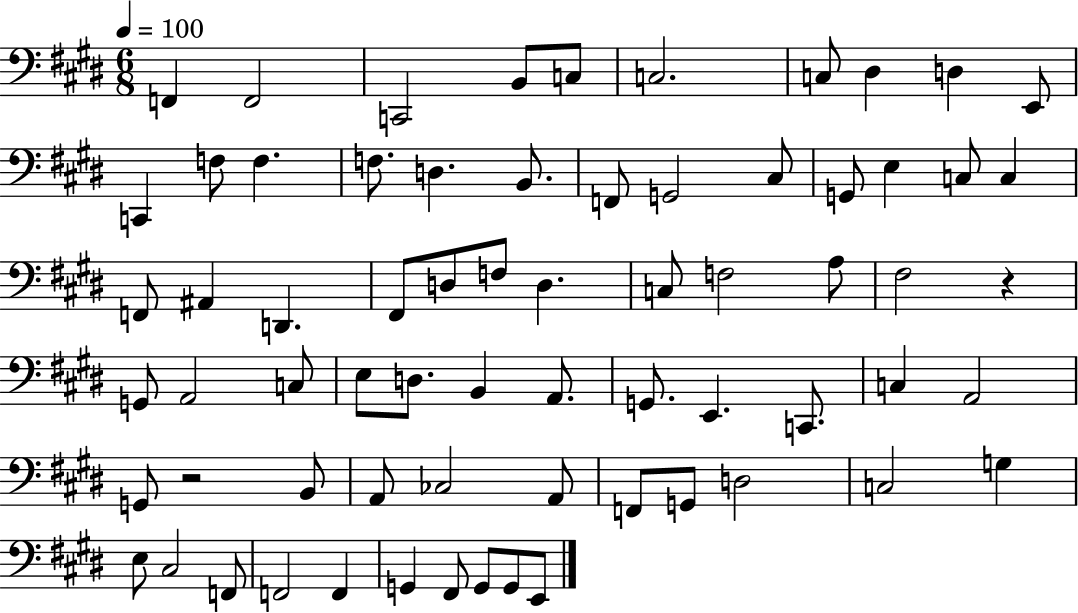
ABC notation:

X:1
T:
M:6/8
L:1/8
Q:1/4=100
K:E clef=bass
=F,,2 =F,,4 | =C,,4 B,, =C, | =C,6 | =C, D,2 =D,2 E,, |
=C,,2 =F, =F,3 | =F,3/2 =D,3 B,,3/2 | =F,, =G,,4 C, | =G,, E,2 =C, =C,2 |
=F,, ^A,,2 =D,,3 | F,, =D, =F, =D,3 | =C, =F,4 A, | F,4 z2 |
=G,, A,,4 =C, | E, =D,3/2 B,,2 A,,3/2 | =G,,3/2 E,,3 =C,,3/2 | =C,2 A,,4 |
=G,, z4 B,, | A,, _C,4 A,, | =F,, =G,, =D,4 | =C,4 =G,2 |
E, C,4 =F,, | =F,,4 =F,,2 | =G,,2 F,, =G,, =G,, E,, |]